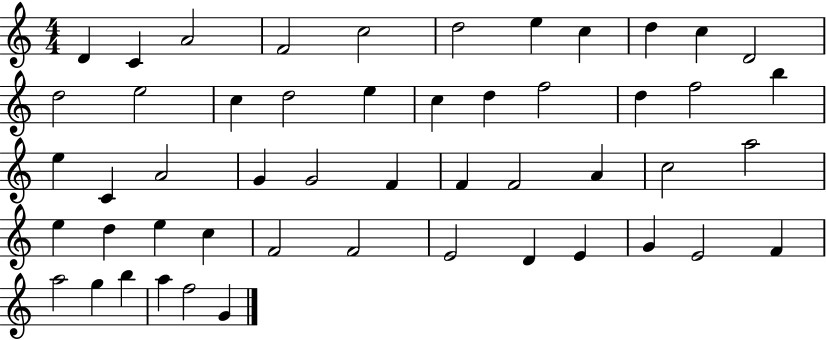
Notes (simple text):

D4/q C4/q A4/h F4/h C5/h D5/h E5/q C5/q D5/q C5/q D4/h D5/h E5/h C5/q D5/h E5/q C5/q D5/q F5/h D5/q F5/h B5/q E5/q C4/q A4/h G4/q G4/h F4/q F4/q F4/h A4/q C5/h A5/h E5/q D5/q E5/q C5/q F4/h F4/h E4/h D4/q E4/q G4/q E4/h F4/q A5/h G5/q B5/q A5/q F5/h G4/q